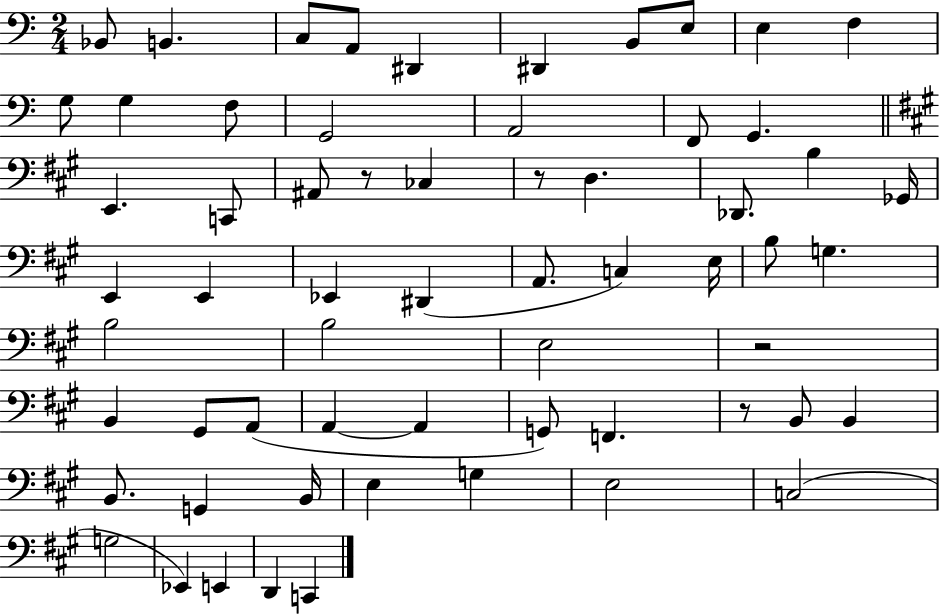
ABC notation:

X:1
T:
M:2/4
L:1/8
K:C clef=bass
_B,, =B,,3 | C, A,, ^D,,2 | ^D,,2 B,, E, | E,2 F,2 |
G, G,2 F, | G,,4 | A,,4 | F,, G,,3 ||
K:A clef=bass
E,,3 =C,, | ^A,, z _C,2 | z D,3 | _D,,3/2 B,2 _G,,/2 |
E,,2 E,,2 | _E,,2 (^D,,2 | A,,3/2 =C,2) E,/2 | B, =G,3 |
B,4 | B,4 | E,4 | z4 |
B,,2 G,, (A,, | A,,2- A,,2 | =G,,) =F,,3 | z B,, B,,2 |
B,,3/2 =G,,2 B,,/2 | E,2 =G,2 | E,4 | (=C,4 |
=G,4 | _E,,2) =E,,2 | D,,2 =C,,2 |]